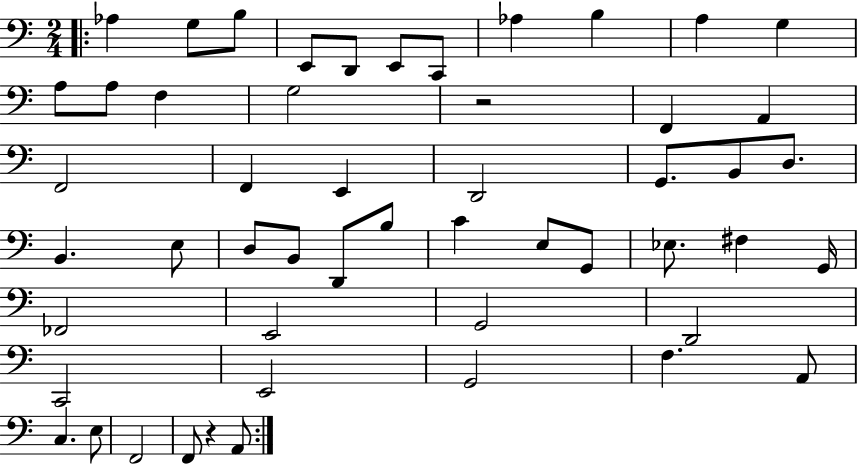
Ab3/q G3/e B3/e E2/e D2/e E2/e C2/e Ab3/q B3/q A3/q G3/q A3/e A3/e F3/q G3/h R/h F2/q A2/q F2/h F2/q E2/q D2/h G2/e. B2/e D3/e. B2/q. E3/e D3/e B2/e D2/e B3/e C4/q E3/e G2/e Eb3/e. F#3/q G2/s Fb2/h E2/h G2/h D2/h C2/h E2/h G2/h F3/q. A2/e C3/q. E3/e F2/h F2/e R/q A2/e